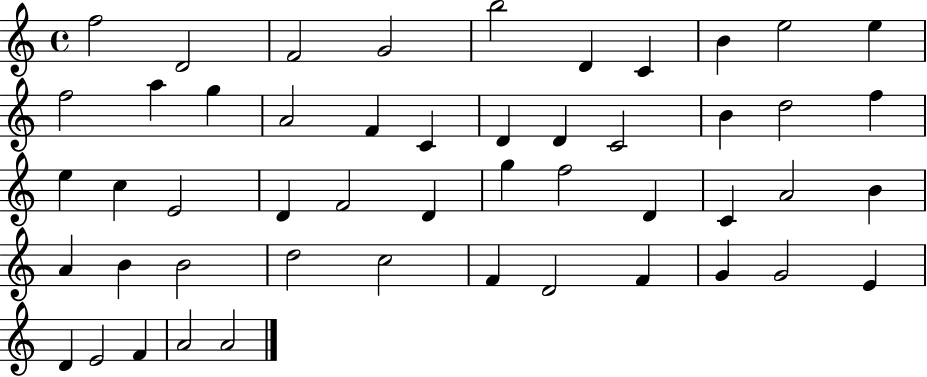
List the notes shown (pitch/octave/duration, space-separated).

F5/h D4/h F4/h G4/h B5/h D4/q C4/q B4/q E5/h E5/q F5/h A5/q G5/q A4/h F4/q C4/q D4/q D4/q C4/h B4/q D5/h F5/q E5/q C5/q E4/h D4/q F4/h D4/q G5/q F5/h D4/q C4/q A4/h B4/q A4/q B4/q B4/h D5/h C5/h F4/q D4/h F4/q G4/q G4/h E4/q D4/q E4/h F4/q A4/h A4/h